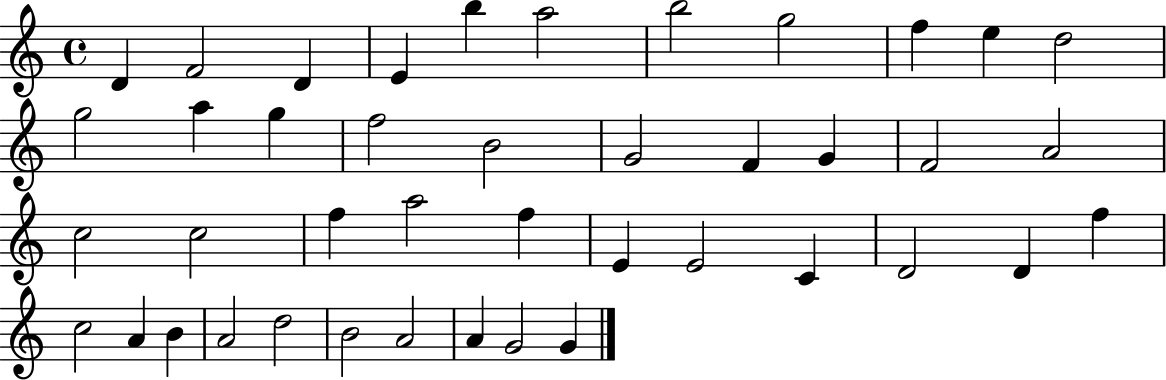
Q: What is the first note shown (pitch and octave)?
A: D4